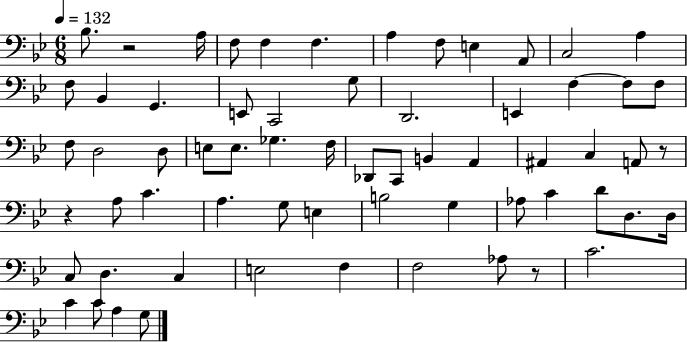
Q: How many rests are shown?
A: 4